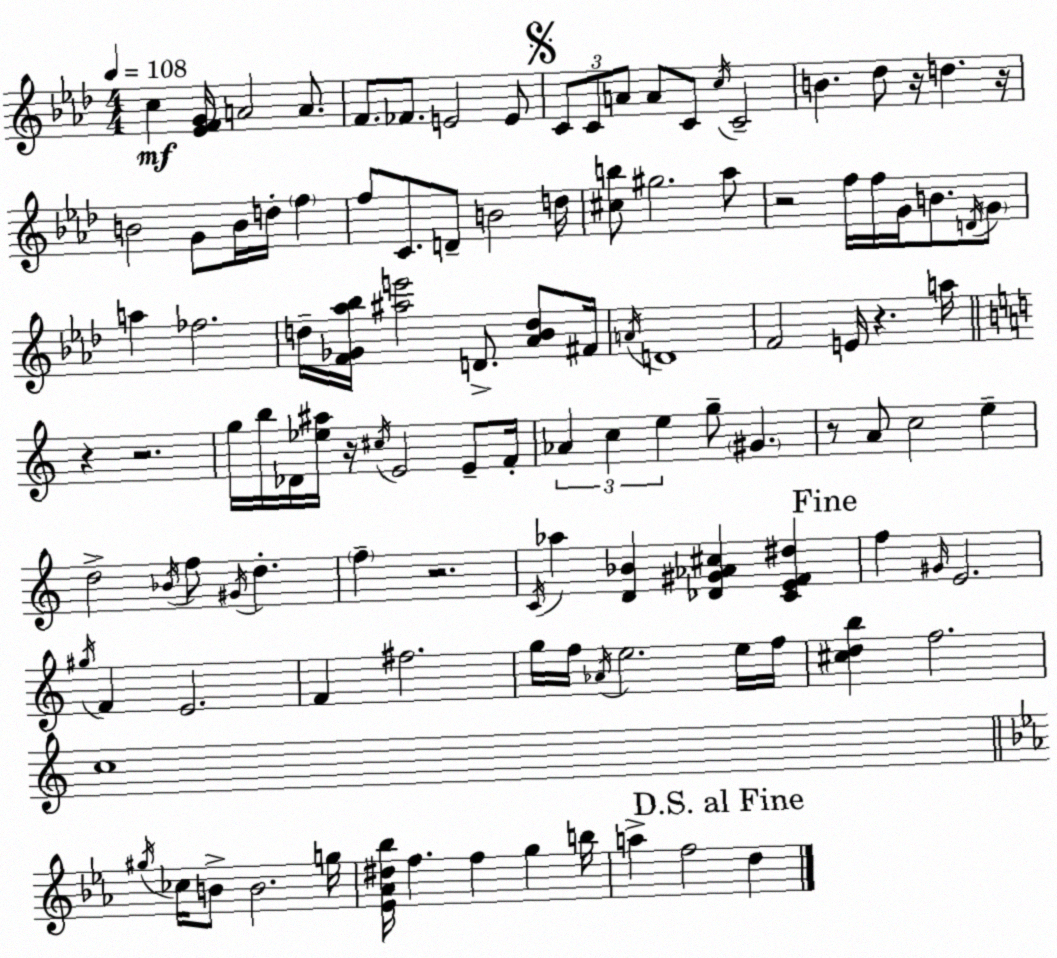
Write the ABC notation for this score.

X:1
T:
M:4/4
L:1/8
Q:1/4=108
K:Ab
!mf!c2 [EFG]/2 =A4 =A3/2 | F3/2 _F3/2 =E4 =E !segno!| (3C C =A =A C {/c/2} !tenuto!C4 | =B3 d z/2 =d3 z/2 |
=B4 G =B/2 .=d/2 f2 | f C3/2 !tenuto!=D =B4 =d/2 | [^c=b] ^g6 a | z4 f/2 f/2 G/2 =B3/2 {/=D/2} G |
=a2 _f6 | !tenuto!=d/2 [F_Gab]/2 [^a=e']4 !accent!=D3/2 [_AB=d] ^F/2 | {/=A/2} =D8 | F4 =E/2 z3 =a/2 ||
K:C
z2 z6 | g/2 b/2 _D/2 [_e^a]/2 z/2 {/^c/2} =E4 !tenuto!=E .F/2 | (3_A2 c2 e2 !tenuto!g ^G3 | z A c4 !tenuto!e2 |
!accent!d4 {/_B/2} f {/^G/2} .d3 | !tenuto!f2 z6 | {/C/2} _a2 [D_B]2 [_D^G_A^c]2 [=CEF^d]2 "^Fine"| f2 {^G/2} E6 |
{/^g/2} F2 E6 | F2 ^f6 | g/2 f/2 {/_A/2} e6 e/2 f/2 | [^cdb]2 f6 |
c8 ||
K:Eb
{/^g/2} _c/2 !accent!=B =B6 =g/2 | [EA^db]/2 f3 f2 g2 =b/2 | !accent!=a2 f4 d2 "^D.S. al Fine"|]